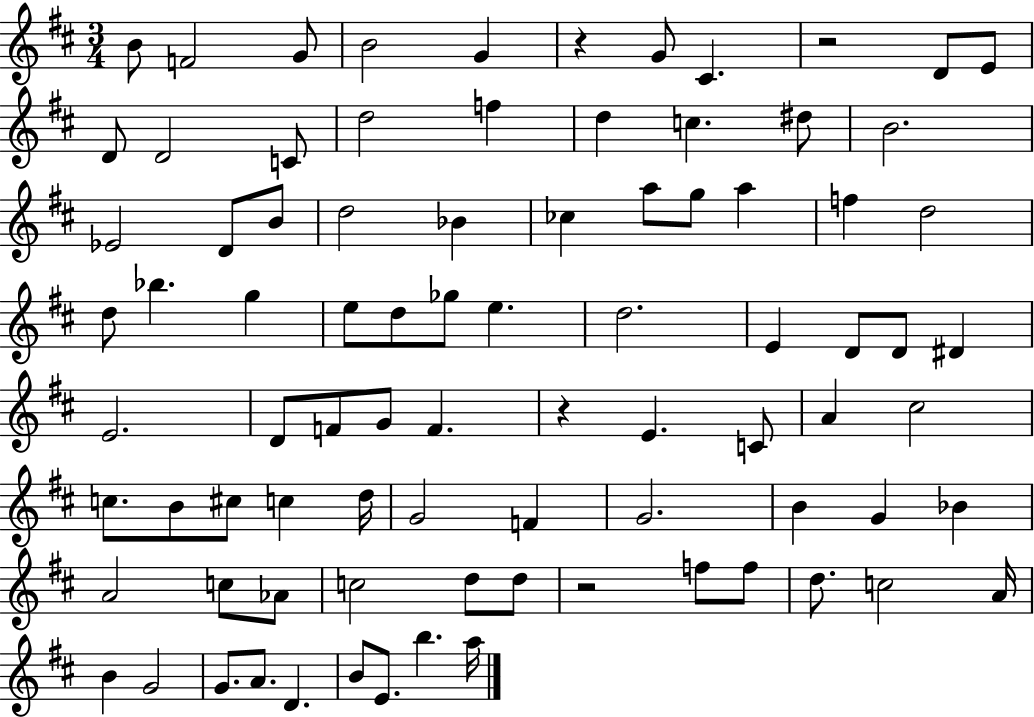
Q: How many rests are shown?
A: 4